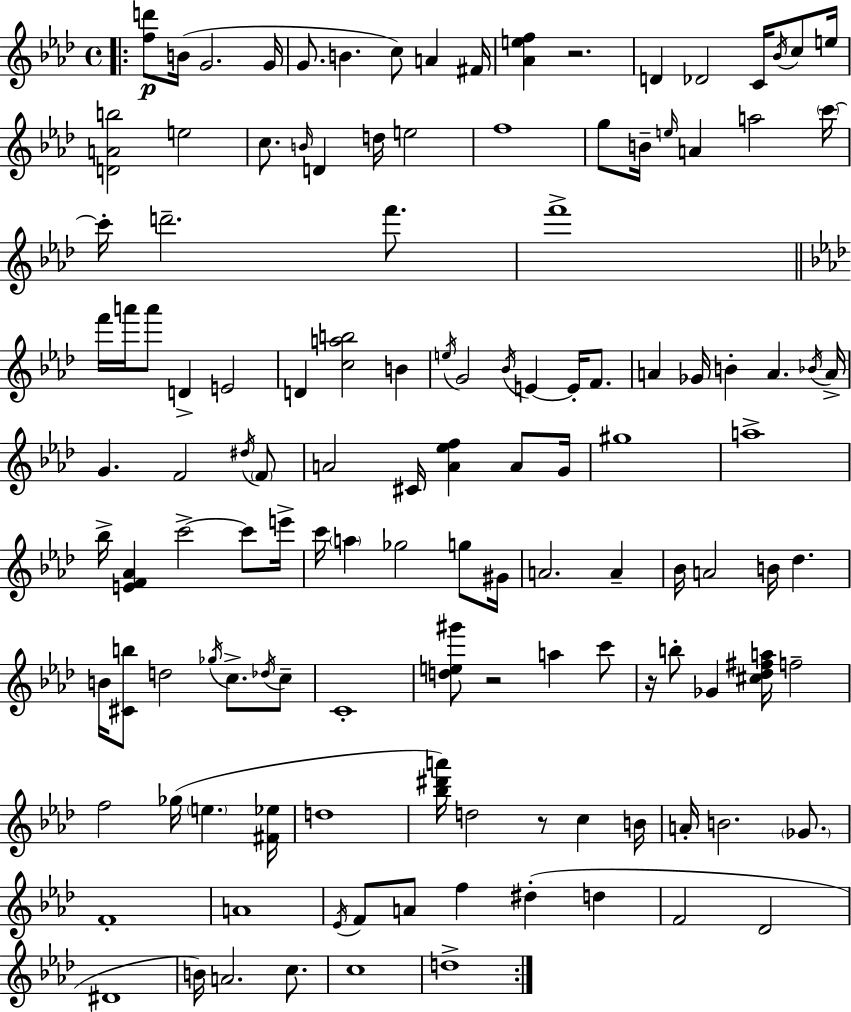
[F5,D6]/e B4/s G4/h. G4/s G4/e. B4/q. C5/e A4/q F#4/s [Ab4,E5,F5]/q R/h. D4/q Db4/h C4/s {Bb4/s} C5/e E5/s [D4,A4,B5]/h E5/h C5/e. {B4/s} D4/q D5/s E5/h F5/w G5/e B4/s {E5/s} A4/q A5/h C6/s C6/s D6/h. F6/e. F6/w F6/s A6/s A6/e D4/q E4/h D4/q [C5,A5,B5]/h B4/q {E5/s} G4/h {Bb4/s} E4/q E4/s F4/e. A4/q Gb4/s B4/q A4/q. {Bb4/s} A4/s G4/q. F4/h {D#5/s} F4/e A4/h C#4/s [A4,Eb5,F5]/q A4/e G4/s G#5/w A5/w Bb5/s [E4,F4,Ab4]/q C6/h C6/e E6/s C6/s A5/q Gb5/h G5/e G#4/s A4/h. A4/q Bb4/s A4/h B4/s Db5/q. B4/s [C#4,B5]/e D5/h {Gb5/s} C5/e. {Db5/s} C5/e C4/w [D5,E5,G#6]/e R/h A5/q C6/e R/s B5/e Gb4/q [C#5,Db5,F#5,A5]/s F5/h F5/h Gb5/s E5/q. [F#4,Eb5]/s D5/w [Bb5,D#6,A6]/s D5/h R/e C5/q B4/s A4/s B4/h. Gb4/e. F4/w A4/w {Eb4/s} F4/e A4/e F5/q D#5/q D5/q F4/h Db4/h D#4/w B4/s A4/h. C5/e. C5/w D5/w